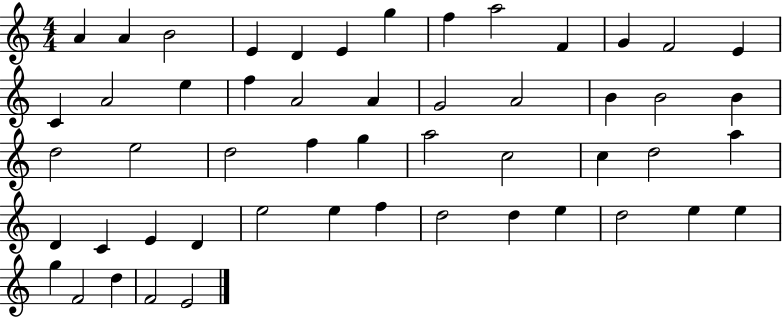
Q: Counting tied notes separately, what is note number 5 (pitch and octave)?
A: D4